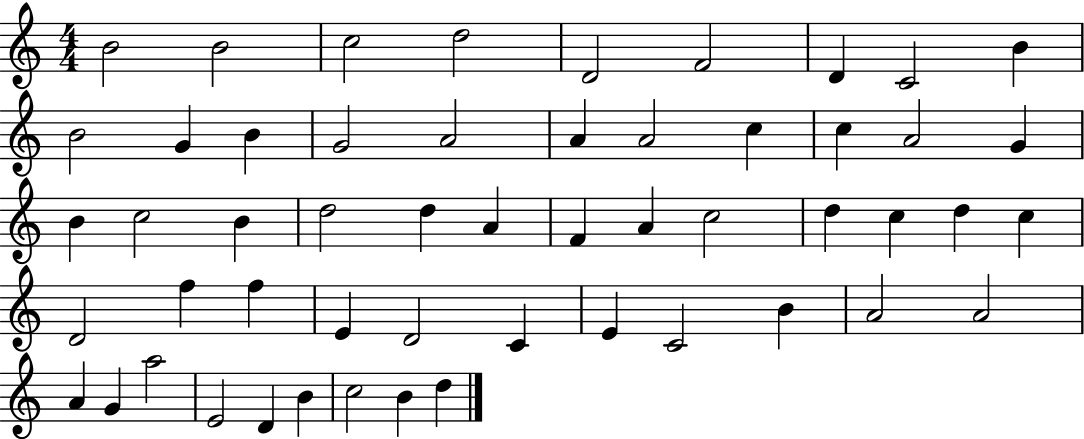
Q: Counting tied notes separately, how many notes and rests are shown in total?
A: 53